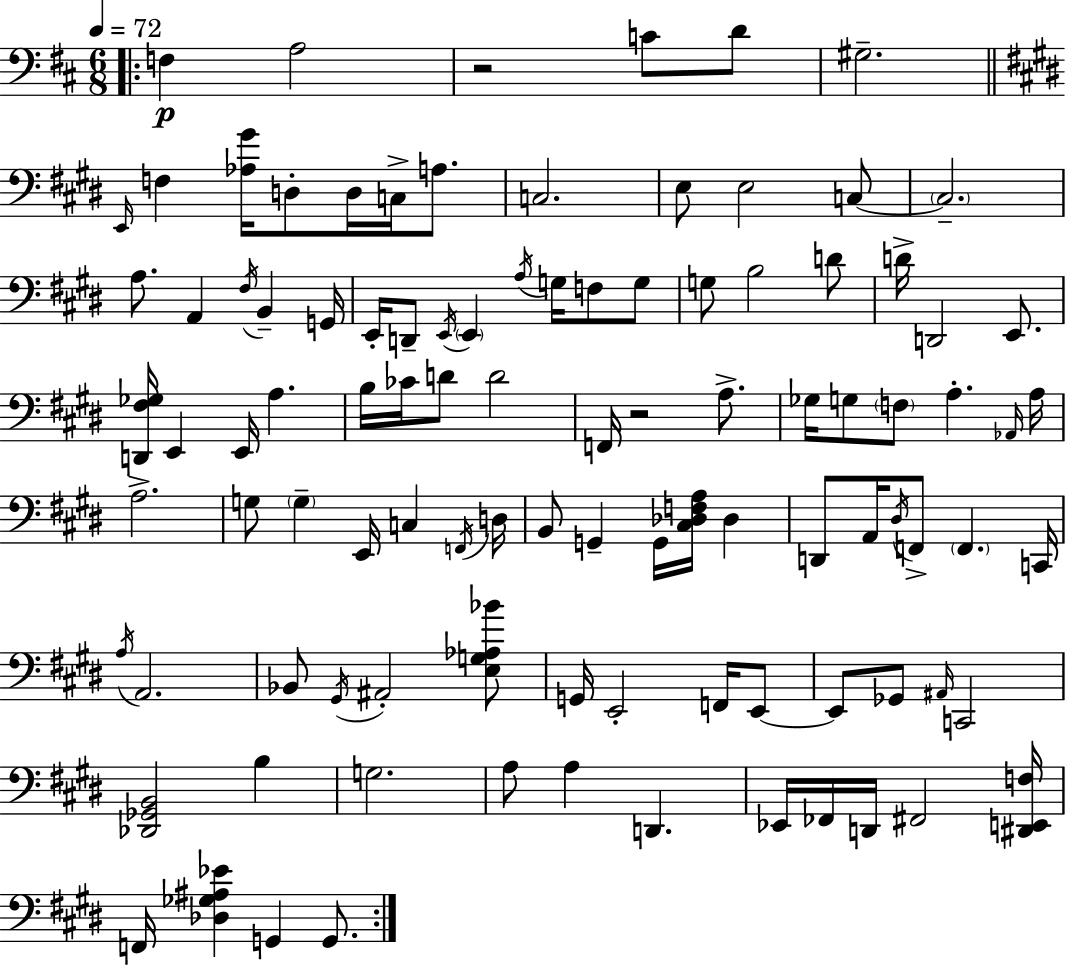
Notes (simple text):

F3/q A3/h R/h C4/e D4/e G#3/h. {E2/s} F3/q [Ab3,G#4]/s D3/e D3/s C3/s A3/e. C3/h. E3/e E3/h C3/e C3/h. A3/e. A2/q {F#3/s} B2/q G2/s E2/s D2/e {E2/s} E2/q {A3/s} G3/s F3/e G3/e G3/e B3/h D4/e D4/s D2/h E2/e. [D2,F#3,Gb3]/s E2/q E2/s A3/q. B3/s Cb4/s D4/e D4/h F2/s R/h A3/e. Gb3/s G3/e F3/e A3/q. {Ab2/s} A3/s A3/h. G3/e G3/q E2/s C3/q {F2/s} D3/s B2/e G2/q G2/s [C#3,Db3,F3,A3]/s Db3/q D2/e A2/s {D#3/s} F2/e F2/q. C2/s {A3/s} A2/h. Bb2/e {G#2/s} A#2/h [E3,G3,Ab3,Bb4]/e G2/s E2/h F2/s E2/e E2/e Gb2/e {A#2/s} C2/h [Db2,Gb2,B2]/h B3/q G3/h. A3/e A3/q D2/q. Eb2/s Fb2/s D2/s F#2/h [D#2,E2,F3]/s F2/s [Db3,Gb3,A#3,Eb4]/q G2/q G2/e.